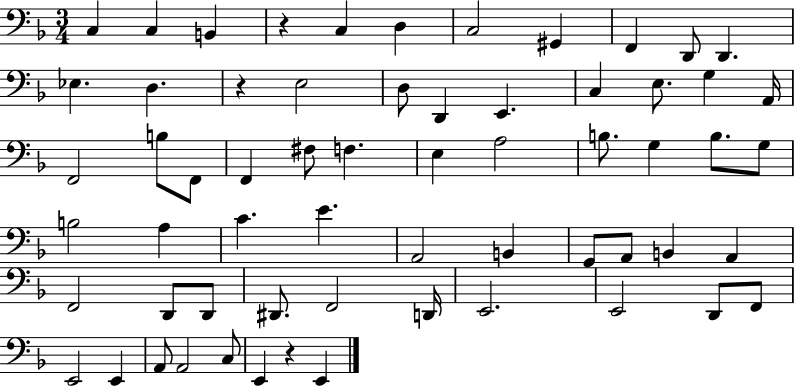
X:1
T:
M:3/4
L:1/8
K:F clef=bass
C,2 C,2 =B,,2 | z2 C,2 D,2 | C,4 ^G,,2 | F,,2 D,, D,,3 |
_E,3 D,3 | z2 E,4 | D, D,,2 E,,3 | C,2 E,3/2 G,2 A,,/2 |
F,,4 =B, F,, | F,,2 ^F, =F,3 | E,2 A,4 | =B,3/2 G,2 =B,3/2 G, |
=B,4 A,2 | C3 E3 | A,,4 =B,,2 | G,, A,, =B,,2 A,,2 |
F,,4 D,, D,, | ^D,,3/2 F,,4 =D,,/2 | E,,6 | E,,4 D,, F,, |
E,,4 E,,2 | A,, A,,4 C, | E,,2 z2 E,,2 |]